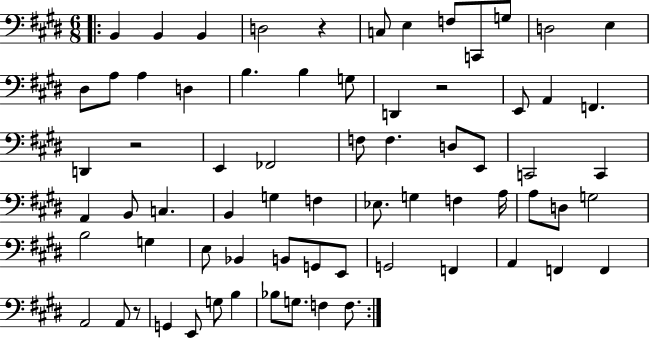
{
  \clef bass
  \numericTimeSignature
  \time 6/8
  \key e \major
  \repeat volta 2 { \bar ".|:" b,4 b,4 b,4 | d2 r4 | c8 e4 f8 c,8 g8 | d2 e4 | \break dis8 a8 a4 d4 | b4. b4 g8 | d,4 r2 | e,8 a,4 f,4. | \break d,4 r2 | e,4 fes,2 | f8 f4. d8 e,8 | c,2 c,4 | \break a,4 b,8 c4. | b,4 g4 f4 | ees8. g4 f4 a16 | a8 d8 g2 | \break b2 g4 | e8 bes,4 b,8 g,8 e,8 | g,2 f,4 | a,4 f,4 f,4 | \break a,2 a,8 r8 | g,4 e,8 g8 b4 | bes8 g8. f4 f8. | }
}